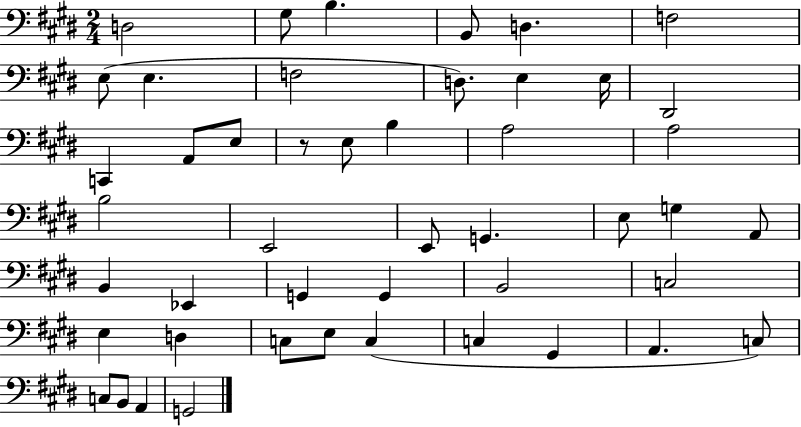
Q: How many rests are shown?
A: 1